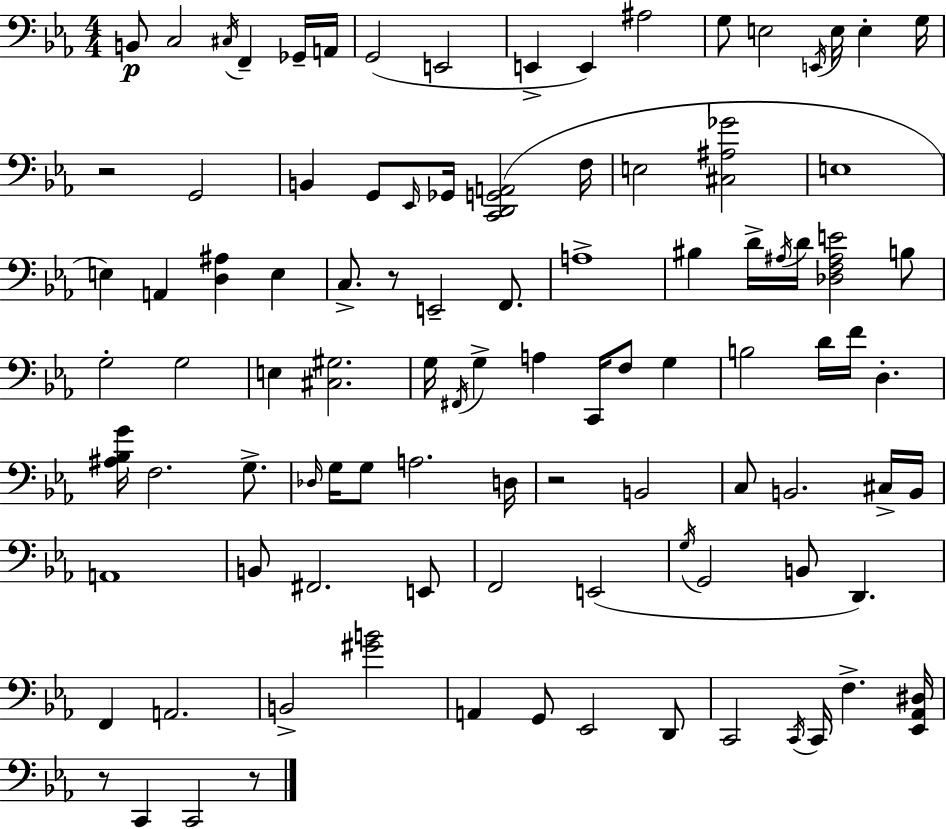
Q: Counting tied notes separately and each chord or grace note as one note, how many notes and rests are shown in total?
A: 99